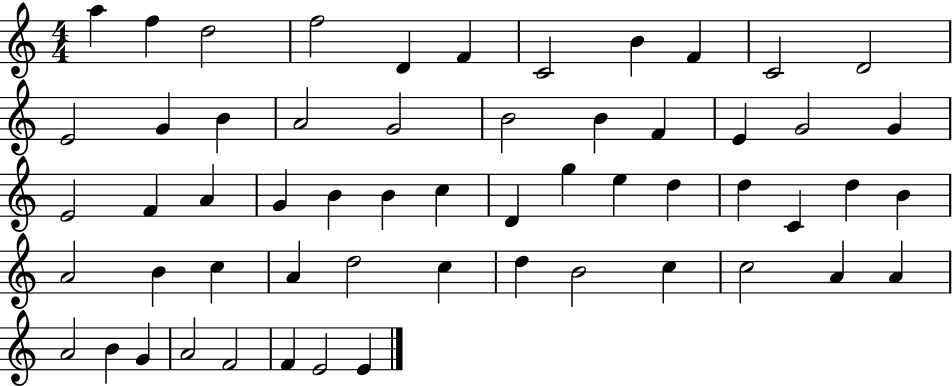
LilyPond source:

{
  \clef treble
  \numericTimeSignature
  \time 4/4
  \key c \major
  a''4 f''4 d''2 | f''2 d'4 f'4 | c'2 b'4 f'4 | c'2 d'2 | \break e'2 g'4 b'4 | a'2 g'2 | b'2 b'4 f'4 | e'4 g'2 g'4 | \break e'2 f'4 a'4 | g'4 b'4 b'4 c''4 | d'4 g''4 e''4 d''4 | d''4 c'4 d''4 b'4 | \break a'2 b'4 c''4 | a'4 d''2 c''4 | d''4 b'2 c''4 | c''2 a'4 a'4 | \break a'2 b'4 g'4 | a'2 f'2 | f'4 e'2 e'4 | \bar "|."
}